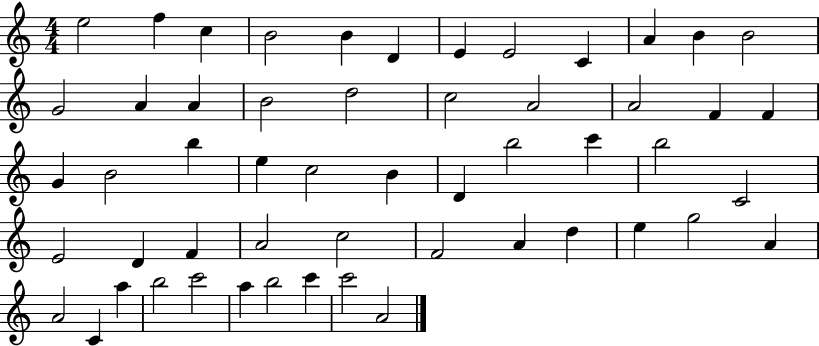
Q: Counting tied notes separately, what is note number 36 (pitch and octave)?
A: F4